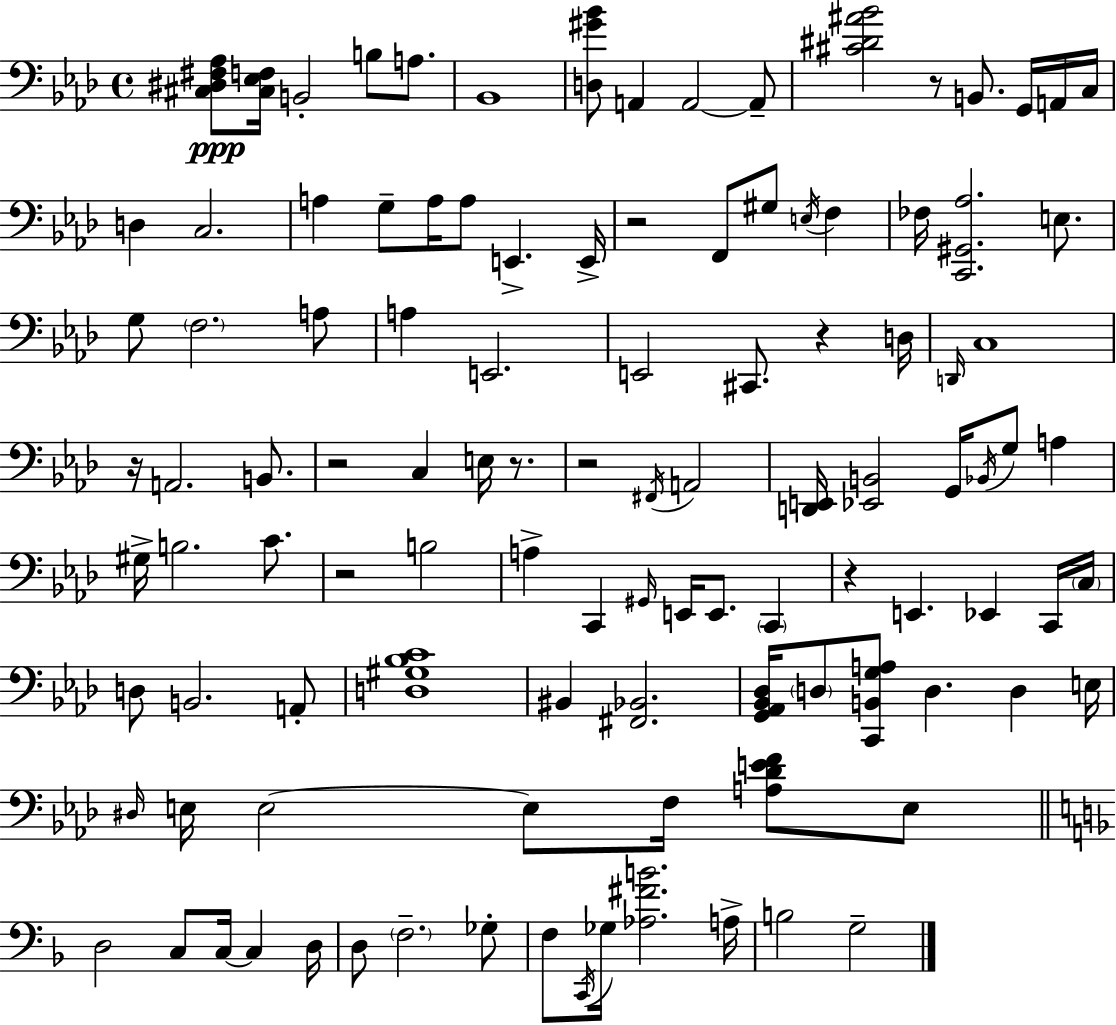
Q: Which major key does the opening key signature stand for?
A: Ab major